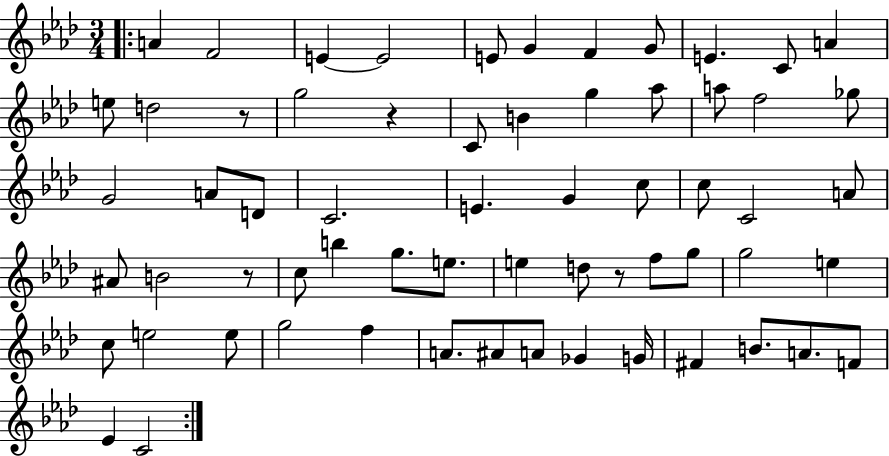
{
  \clef treble
  \numericTimeSignature
  \time 3/4
  \key aes \major
  \repeat volta 2 { \bar ".|:" a'4 f'2 | e'4~ e'2 | e'8 g'4 f'4 g'8 | e'4. c'8 a'4 | \break e''8 d''2 r8 | g''2 r4 | c'8 b'4 g''4 aes''8 | a''8 f''2 ges''8 | \break g'2 a'8 d'8 | c'2. | e'4. g'4 c''8 | c''8 c'2 a'8 | \break ais'8 b'2 r8 | c''8 b''4 g''8. e''8. | e''4 d''8 r8 f''8 g''8 | g''2 e''4 | \break c''8 e''2 e''8 | g''2 f''4 | a'8. ais'8 a'8 ges'4 g'16 | fis'4 b'8. a'8. f'8 | \break ees'4 c'2 | }
}